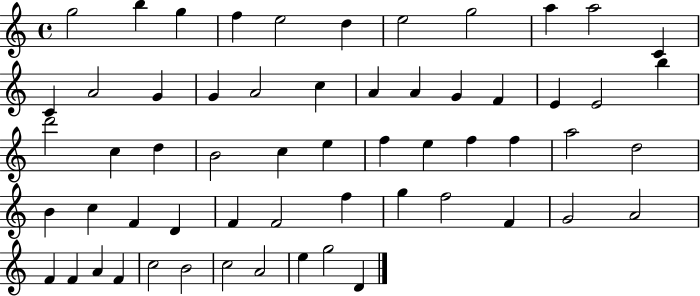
{
  \clef treble
  \time 4/4
  \defaultTimeSignature
  \key c \major
  g''2 b''4 g''4 | f''4 e''2 d''4 | e''2 g''2 | a''4 a''2 c'4 | \break c'4 a'2 g'4 | g'4 a'2 c''4 | a'4 a'4 g'4 f'4 | e'4 e'2 b''4 | \break d'''2 c''4 d''4 | b'2 c''4 e''4 | f''4 e''4 f''4 f''4 | a''2 d''2 | \break b'4 c''4 f'4 d'4 | f'4 f'2 f''4 | g''4 f''2 f'4 | g'2 a'2 | \break f'4 f'4 a'4 f'4 | c''2 b'2 | c''2 a'2 | e''4 g''2 d'4 | \break \bar "|."
}